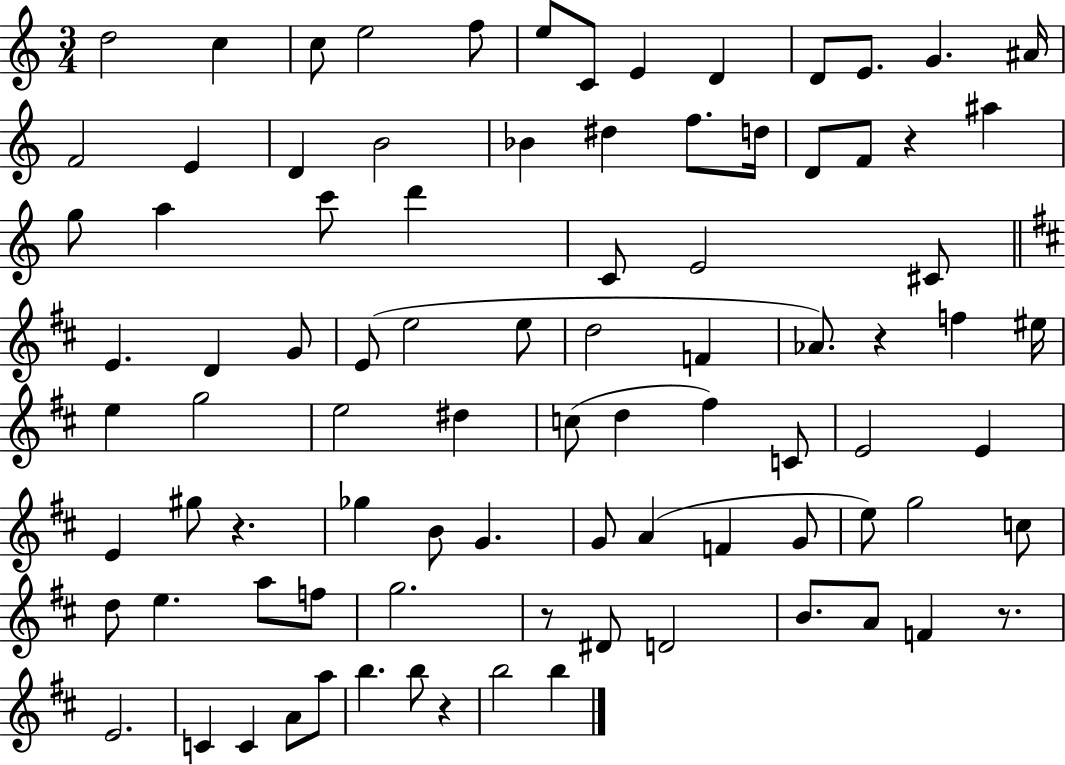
D5/h C5/q C5/e E5/h F5/e E5/e C4/e E4/q D4/q D4/e E4/e. G4/q. A#4/s F4/h E4/q D4/q B4/h Bb4/q D#5/q F5/e. D5/s D4/e F4/e R/q A#5/q G5/e A5/q C6/e D6/q C4/e E4/h C#4/e E4/q. D4/q G4/e E4/e E5/h E5/e D5/h F4/q Ab4/e. R/q F5/q E#5/s E5/q G5/h E5/h D#5/q C5/e D5/q F#5/q C4/e E4/h E4/q E4/q G#5/e R/q. Gb5/q B4/e G4/q. G4/e A4/q F4/q G4/e E5/e G5/h C5/e D5/e E5/q. A5/e F5/e G5/h. R/e D#4/e D4/h B4/e. A4/e F4/q R/e. E4/h. C4/q C4/q A4/e A5/e B5/q. B5/e R/q B5/h B5/q